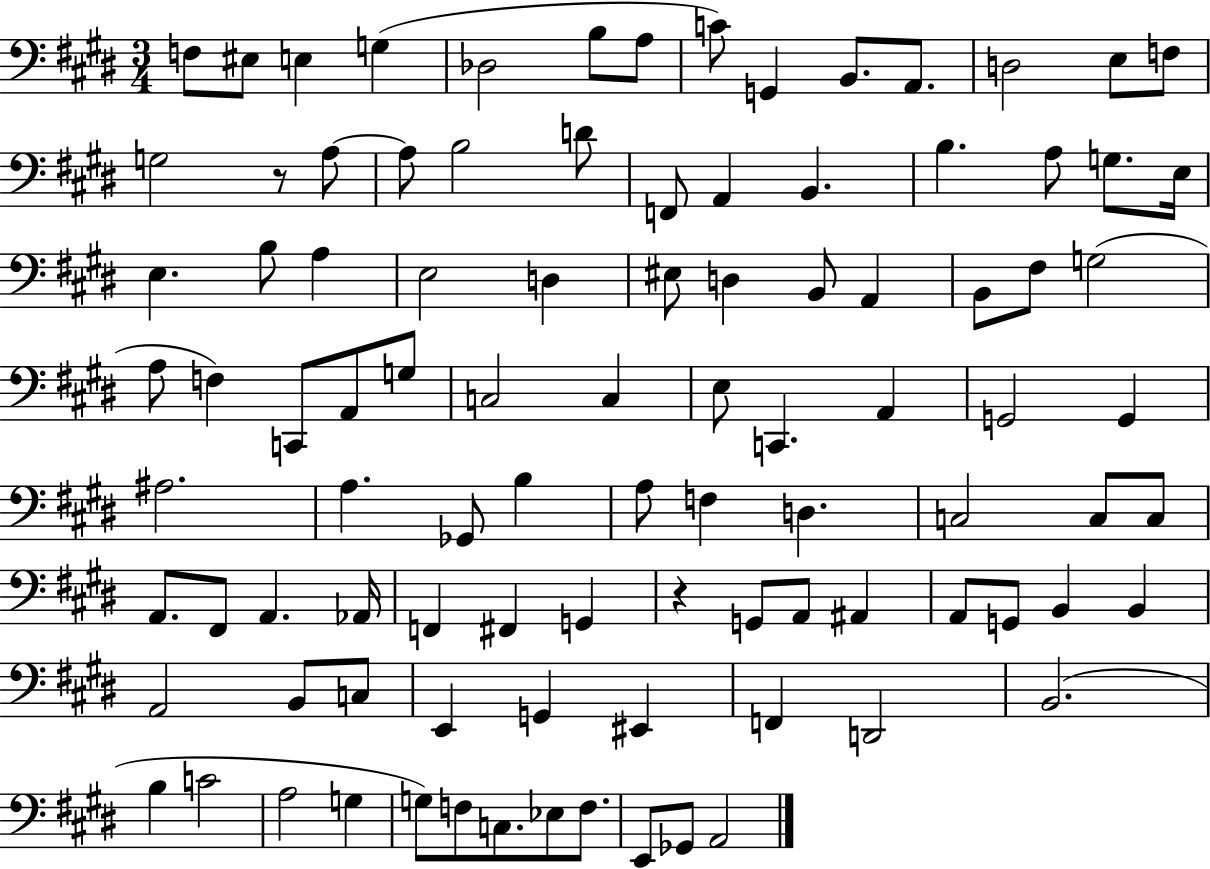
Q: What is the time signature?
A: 3/4